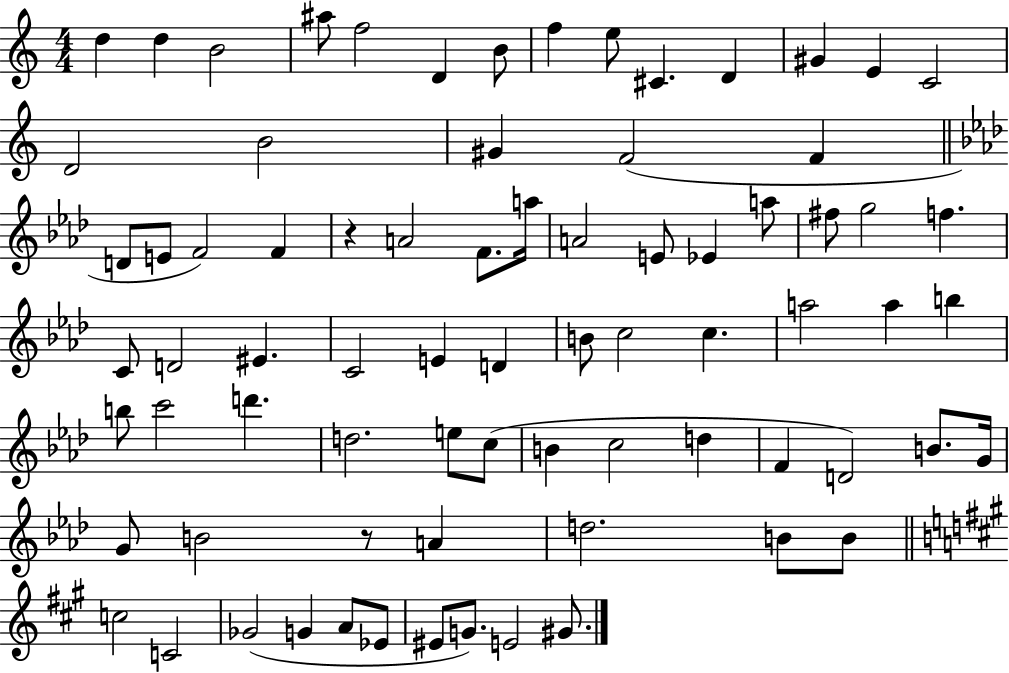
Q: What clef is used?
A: treble